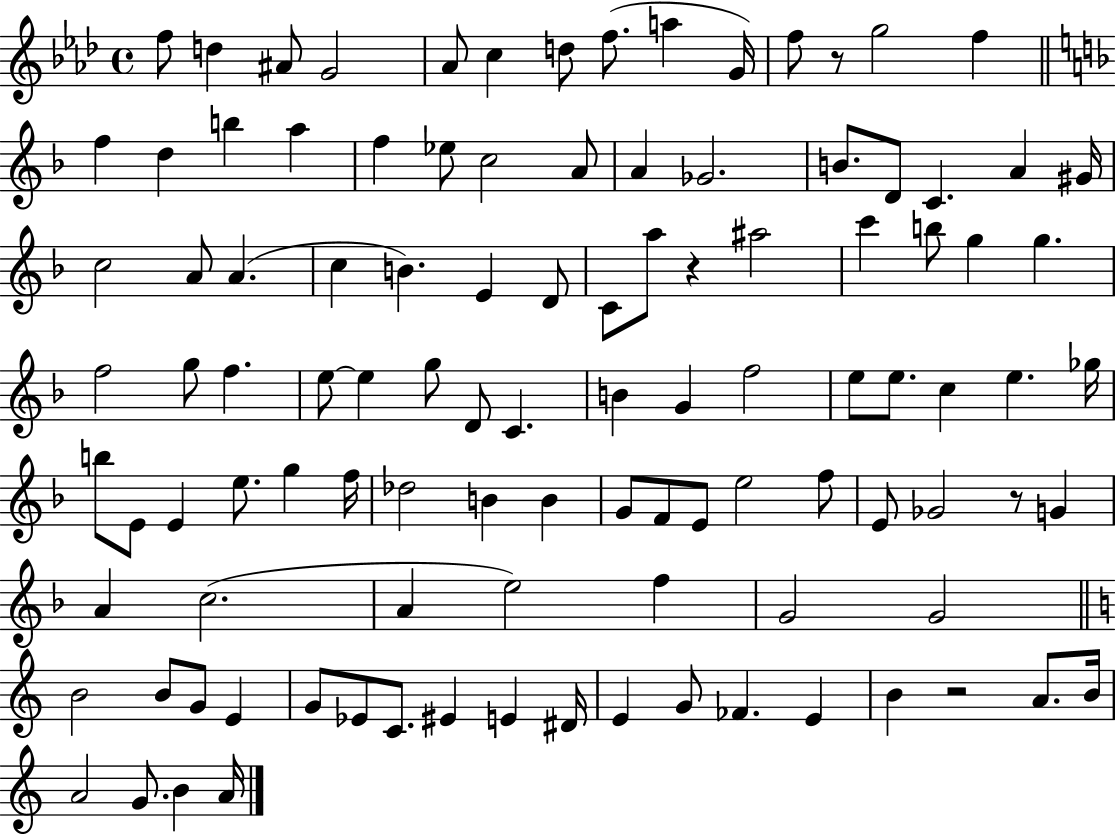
X:1
T:
M:C
L:1/8
K:Ab
f =d2 ^A G4 | A c2 =d (f3/2 =a2 G/2) | f z g4 f2 ||
K:Dm
f2 d2 =b2 a2 | f2 _e c4 A | A2 _G6 | =B3/2 D C3 A2 ^G/2 |
c4 A (A3 | c2 =B3) E2 D | C a z2 ^a4 | c'2 =b g2 g3 |
f4 g f3 | e- e2 g D C3 | =B2 G2 f4 | e e3/2 c2 e3 _g/2 |
=b E E2 e3/2 g2 f/2 | _d4 =B2 =B2 | G F E e4 f | E _G4 z =G2 |
A2 (c6 | A2 e4) f2 | G4 G4 ||
K:Am
B4 B G E2 | G _E C3/2 ^E2 =E2 ^D/2 | E2 G _F3 E2 | B2 z4 A3/2 B/2 |
A4 G3/2 B2 A/2 |]